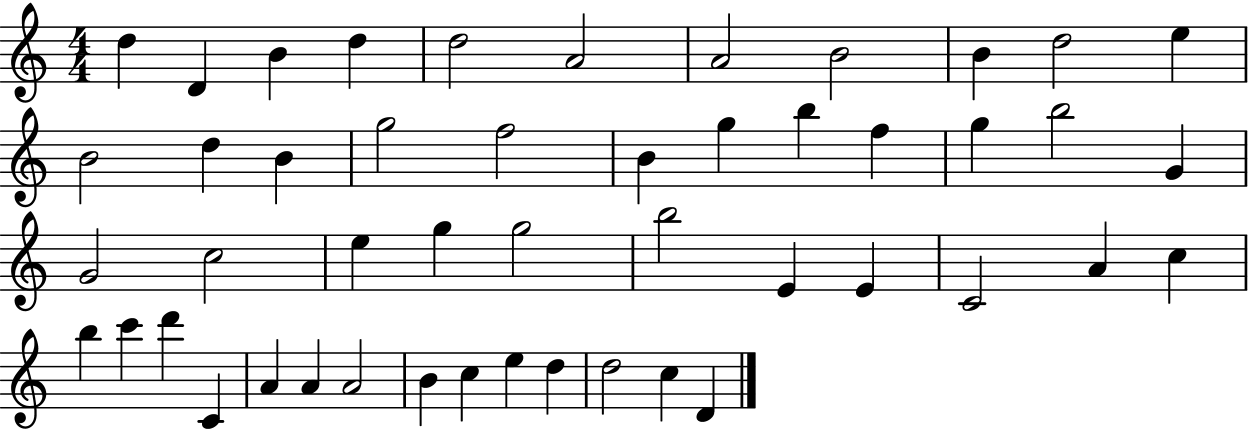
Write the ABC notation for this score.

X:1
T:
M:4/4
L:1/8
K:C
d2 D2 B2 d2 | d4 A4 | A4 B4 | B2 d4 e2 |
B4 d2 B2 | g4 f4 | B2 g2 b2 f2 | g2 b4 G2 |
G4 c4 | e2 g2 g4 | b4 E2 E2 | C4 A2 c2 |
b2 c'2 d'2 C2 | A2 A2 A4 | B2 c2 e2 d2 | d4 c2 D2 |]